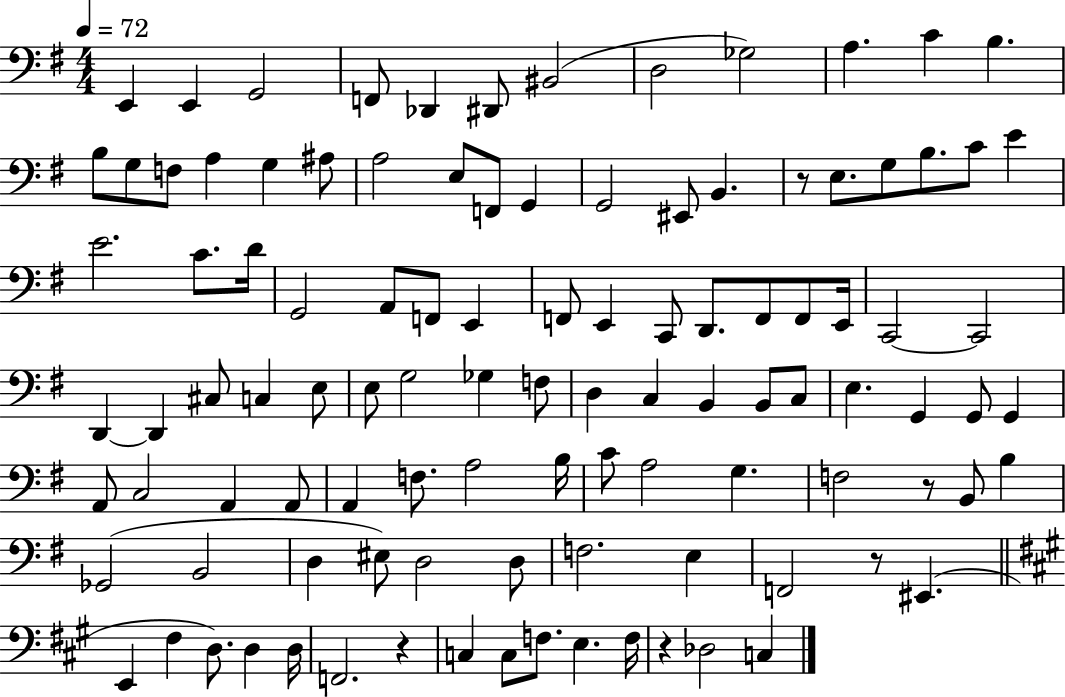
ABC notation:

X:1
T:
M:4/4
L:1/8
Q:1/4=72
K:G clef=bass
E,,2 E,,2 G,,4 | =F,, _D,,2 ^D,, (^B,,4 | D,4 _G,4) | A,3 C2 B,3 |
B, G, =F, A,2 G,2 ^A, | A,4 E, =F,, G,,2 | G,,4 ^E,, B,,3 | z E,3/2 G, B,3/2 C E2 |
E6 C3/2 D/2 | G,,4 A,, =F,, E,,2 | =F,, E,,2 C,, D,,3/2 =F,, =F,, E,,/2 | C,,4- C,,4 |
D,,2- D,,2 ^C, =C,2 E, | E, G,4 _G,2 =F, | D,2 C,2 B,,2 B,, C, | E,3 G,,2 G,, G,,2 |
A,, C,4 A,,2 A,, | A,,2 =F,3/2 A,4 B,/2 | C A,4 G,3 | =F,4 z B,, B,2 |
(_G,,4 B,,4 | D,2 ^E,) D,4 D, | =F,6 E,2 | =F,,4 z (^E,,3 ||
K:A clef=bass
E,,2 F,2 D,3/2) D,2 D,/2 | =F,,6 z2 | =C,2 =C, =F,3/2 E,3 =F,/2 | z2 _D,4 =C,2 |]